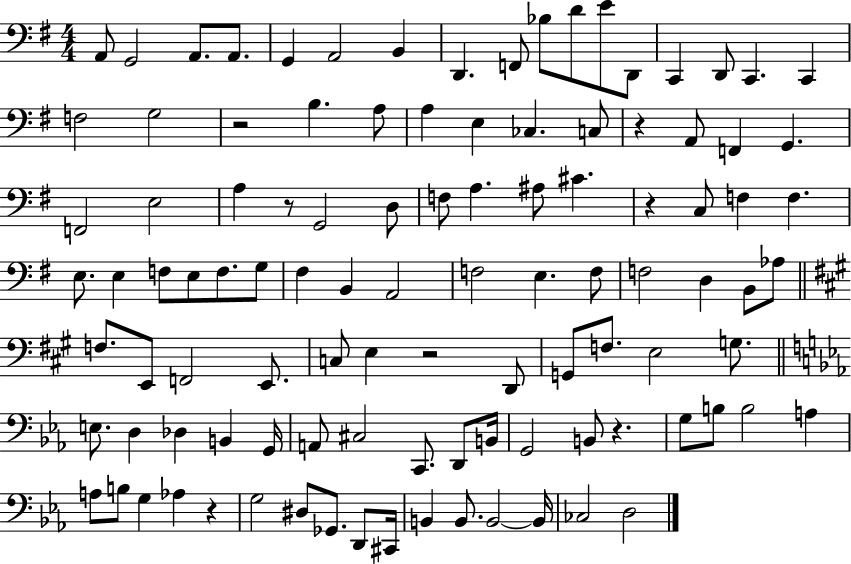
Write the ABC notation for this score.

X:1
T:
M:4/4
L:1/8
K:G clef=bass
A,, G,,4 A,,3/2 A,,3/2 | G,,2 A,,4 B,,2 | D,,3 =F,, _B, D E D,, | C,,2 D,, C,,3 C,,2 |
=F,4 G,4 | z4 B,3 A, | A,2 E,2 _C,3 =C, | z2 A,, =F,,2 G,,3 |
=F,,4 E,4 | A,2 z G,,4 D, | =F, A,3 ^A, ^C3 | z2 C, =F,2 =F,3 |
E,3/2 E,2 =F, E, =F,3/2 G, | F,2 B,,2 A,,4 | =F,4 E,3 =F, | =F,4 D,2 B,, _A, ||
K:A clef=bass
=F,3/2 E,, =F,,4 E,,3/2 | =C, E,2 z4 D,, | =G,, =F,3/2 E,4 =G,3/2 ||
K:Eb clef=bass
=E,3/2 D,2 _D,2 =B,,2 G,,/2 | =A,, ^C,4 =C,,3/2 D,, =B,,/2 | G,,4 =B,, z3 | G, =B, =B,4 =A,2 |
=A, =B, G,2 _A,2 z2 | G,4 ^D, _G,,3/2 =D,, ^C,,/2 | =B,,2 =B,,3/2 =B,,4- =B,,/2 | _C,4 D,4 |]